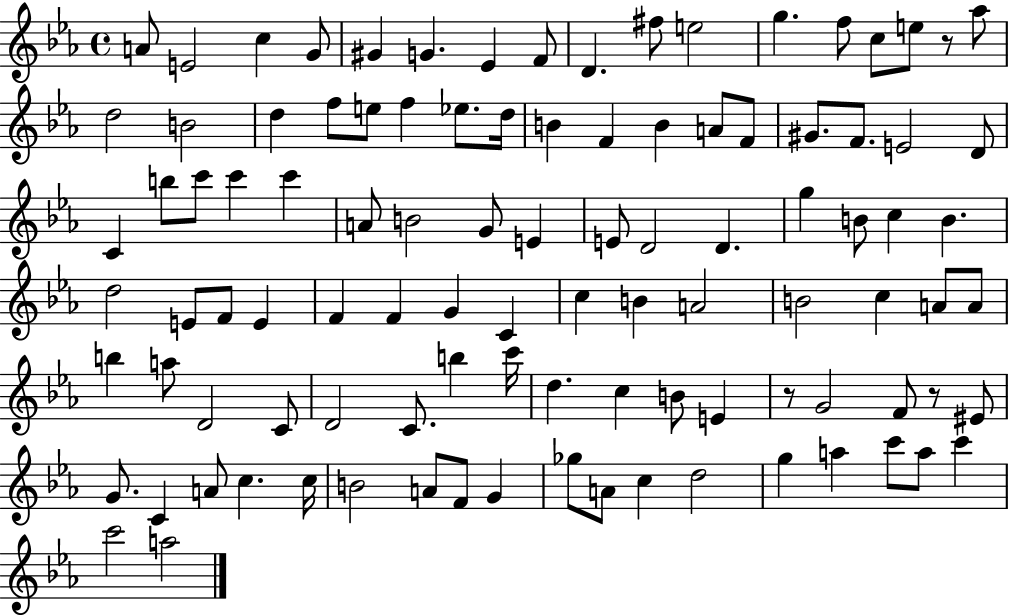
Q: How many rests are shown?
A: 3